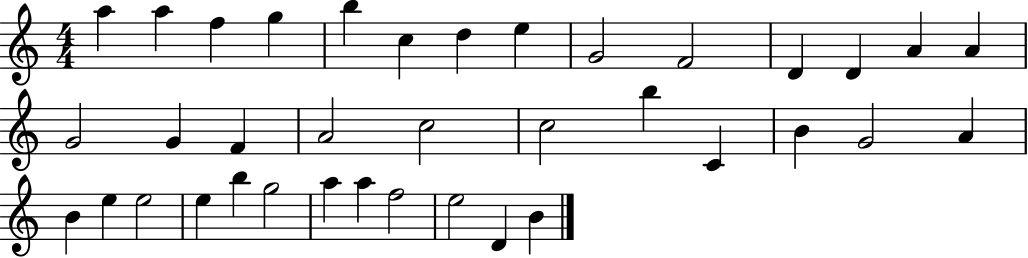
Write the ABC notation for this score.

X:1
T:
M:4/4
L:1/8
K:C
a2 a2 f2 g2 | b2 c2 d2 e2 | G4 F4 | D2 D2 A2 A2 |
G4 G2 F2 | A4 c4 | c4 b2 C2 | B2 G4 A2 |
B2 e2 e4 | e2 b2 g4 | a2 a2 f4 | e4 D2 B2 |]